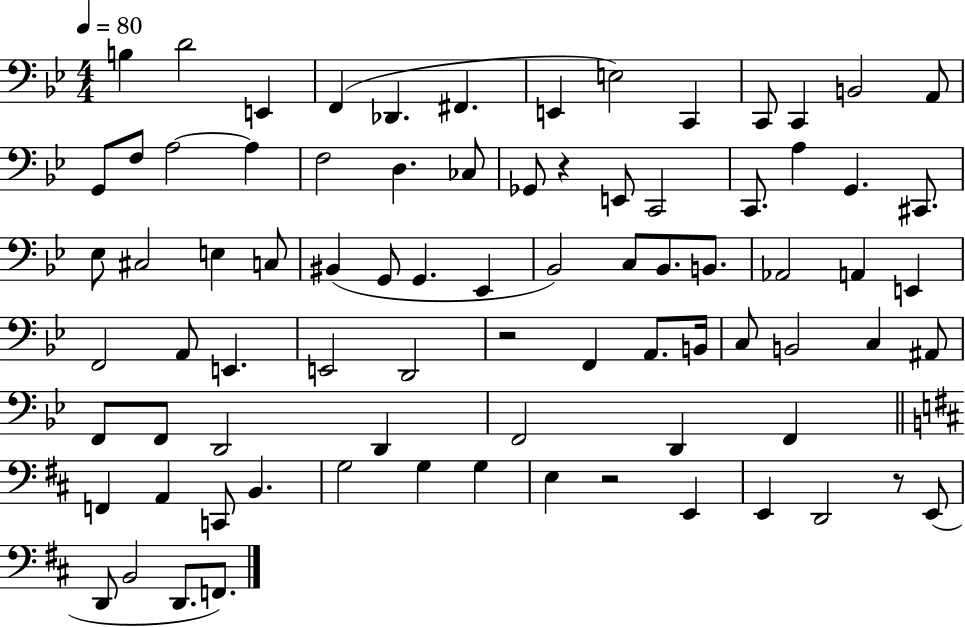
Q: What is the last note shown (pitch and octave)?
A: F2